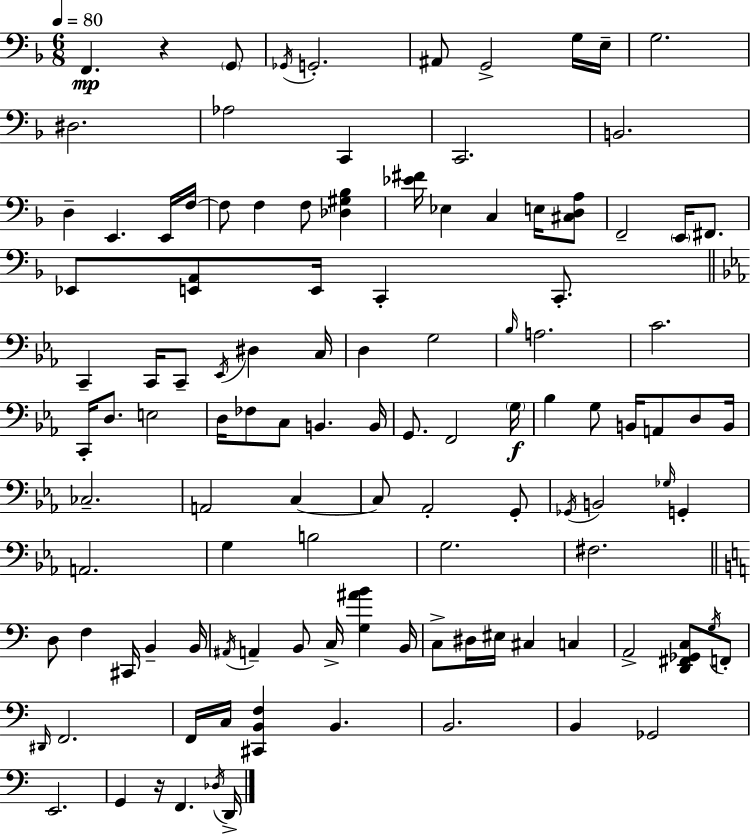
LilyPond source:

{
  \clef bass
  \numericTimeSignature
  \time 6/8
  \key d \minor
  \tempo 4 = 80
  f,4.\mp r4 \parenthesize g,8 | \acciaccatura { ges,16 } g,2.-. | ais,8 g,2-> g16 e16-- | g2. | \break dis2. | aes2 c,4 | c,2. | b,2. | \break d4-- e,4. e,16 f16~ | f8 f4 f8 <des gis bes>4 | <ees' fis'>16 ees4 c4 e16 <cis d a>8 | f,2-- \parenthesize e,16 fis,8. | \break ees,8 <e, a,>8 e,16 c,4-. c,8.-. | \bar "||" \break \key ees \major c,4-- c,16 c,8-- \acciaccatura { ees,16 } dis4 c16 | d4 g2 | \grace { bes16 } a2. | c'2. | \break c,16-. d8. e2 | d16 fes8 c8 b,4. b,16 | g,8. f,2 \parenthesize g16\f | bes4 g8 b,16 a,8 d8 b,16 | \break ces2.-- | a,2 c4~ | c8 aes,2-. g,8-. | \acciaccatura { ges,16 } b,2 \grace { ges16 } g,4-. | \break a,2. | g4 b2 | g2. | fis2. | \break \bar "||" \break \key c \major d8 f4 cis,16 b,4-- b,16 | \acciaccatura { ais,16 } a,4-- b,8 c16-> <g ais' b'>4 b,16 | c8-> dis16 eis16 cis4 c4 | a,2-> <d, fis, ges, c>8 \acciaccatura { g16 } f,8-. | \break \grace { dis,16 } f,2. | f,16 c16 <cis, b, f>4 b,4. | b,2. | b,4 ges,2 | \break e,2. | g,4 r16 f,4. \acciaccatura { des16 } d,16-> | \bar "|."
}